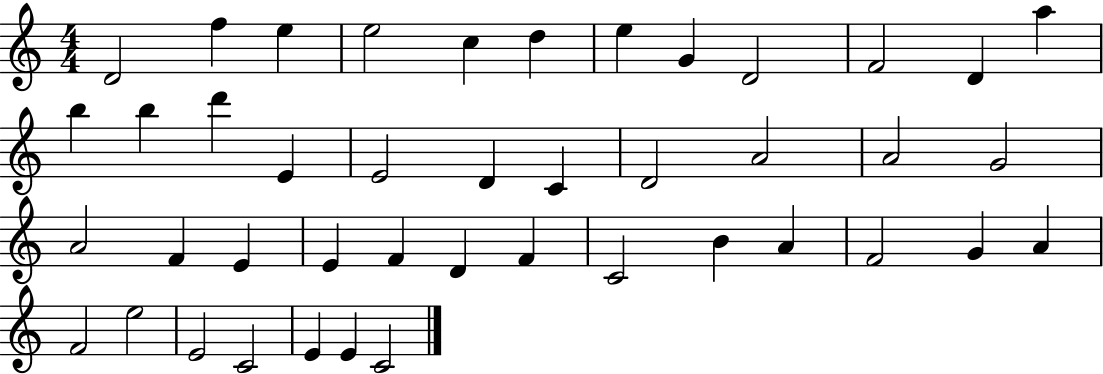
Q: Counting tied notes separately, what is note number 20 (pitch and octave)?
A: D4